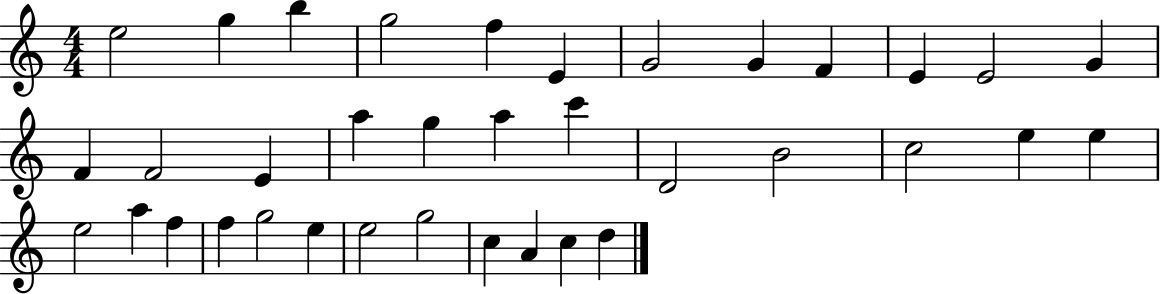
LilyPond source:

{
  \clef treble
  \numericTimeSignature
  \time 4/4
  \key c \major
  e''2 g''4 b''4 | g''2 f''4 e'4 | g'2 g'4 f'4 | e'4 e'2 g'4 | \break f'4 f'2 e'4 | a''4 g''4 a''4 c'''4 | d'2 b'2 | c''2 e''4 e''4 | \break e''2 a''4 f''4 | f''4 g''2 e''4 | e''2 g''2 | c''4 a'4 c''4 d''4 | \break \bar "|."
}